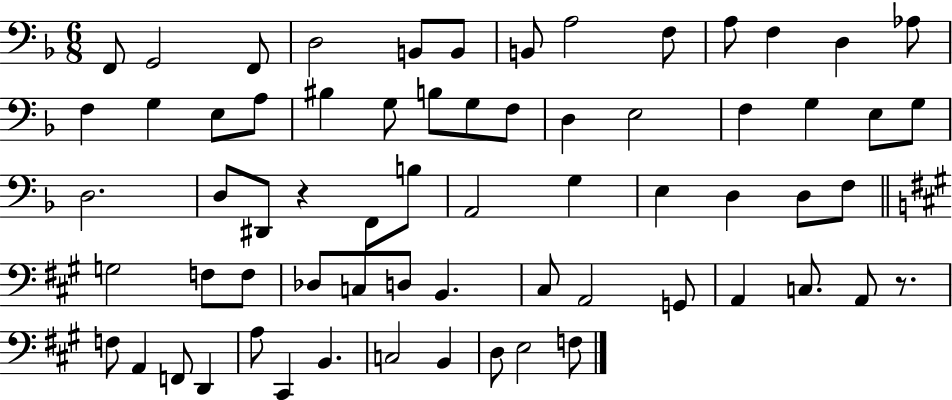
F2/e G2/h F2/e D3/h B2/e B2/e B2/e A3/h F3/e A3/e F3/q D3/q Ab3/e F3/q G3/q E3/e A3/e B#3/q G3/e B3/e G3/e F3/e D3/q E3/h F3/q G3/q E3/e G3/e D3/h. D3/e D#2/e R/q F2/e B3/e A2/h G3/q E3/q D3/q D3/e F3/e G3/h F3/e F3/e Db3/e C3/e D3/e B2/q. C#3/e A2/h G2/e A2/q C3/e. A2/e R/e. F3/e A2/q F2/e D2/q A3/e C#2/q B2/q. C3/h B2/q D3/e E3/h F3/e